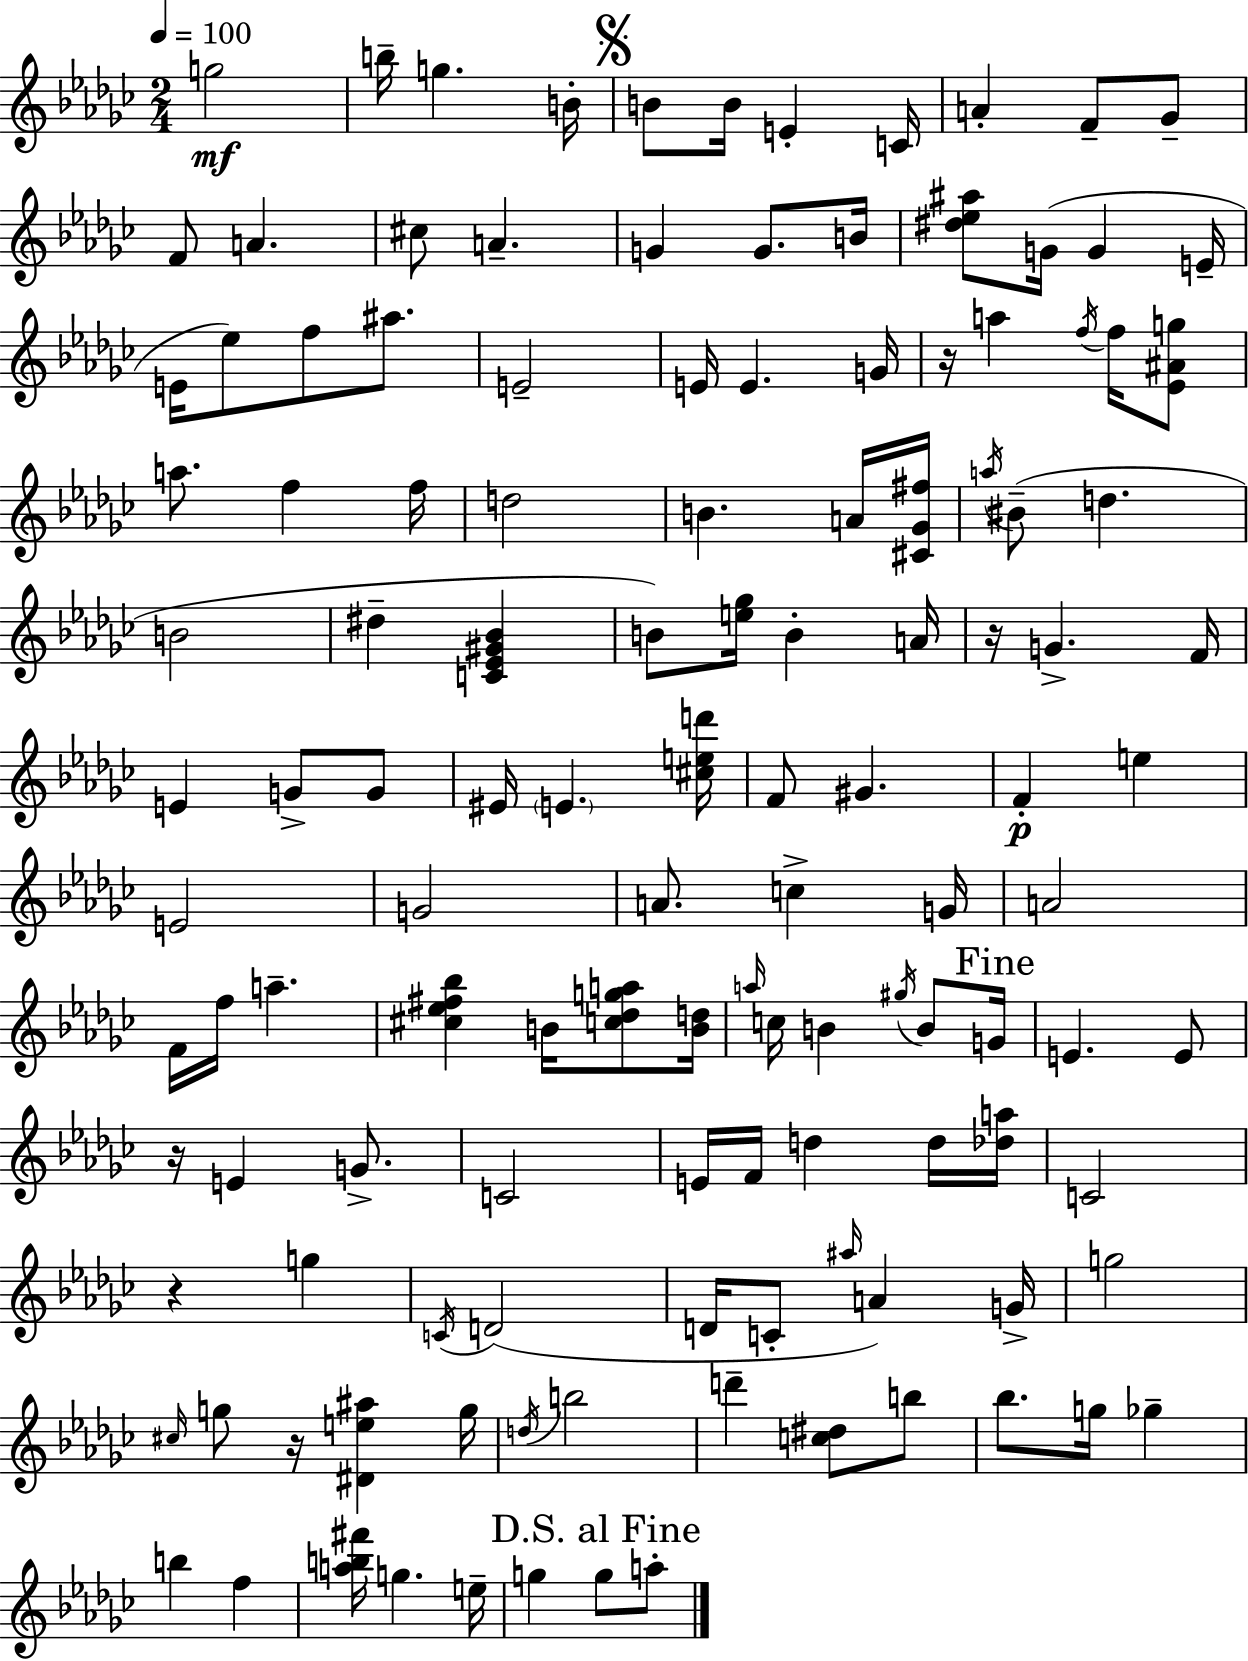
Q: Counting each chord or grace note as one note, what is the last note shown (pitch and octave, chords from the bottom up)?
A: A5